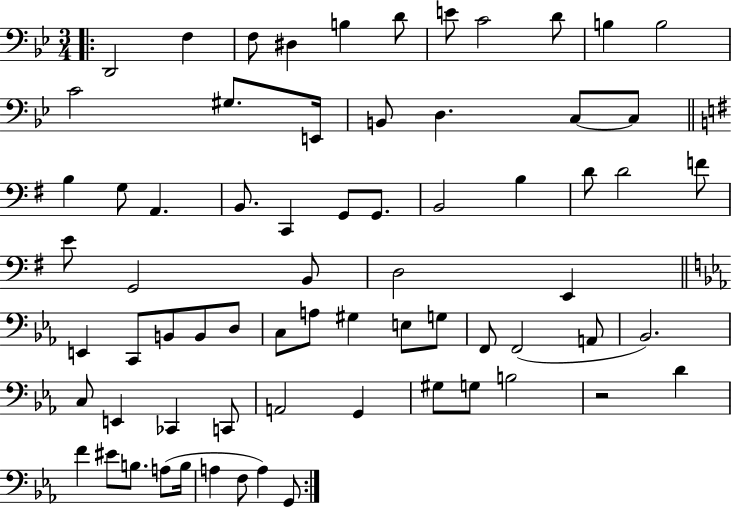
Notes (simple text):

D2/h F3/q F3/e D#3/q B3/q D4/e E4/e C4/h D4/e B3/q B3/h C4/h G#3/e. E2/s B2/e D3/q. C3/e C3/e B3/q G3/e A2/q. B2/e. C2/q G2/e G2/e. B2/h B3/q D4/e D4/h F4/e E4/e G2/h B2/e D3/h E2/q E2/q C2/e B2/e B2/e D3/e C3/e A3/e G#3/q E3/e G3/e F2/e F2/h A2/e Bb2/h. C3/e E2/q Cb2/q C2/e A2/h G2/q G#3/e G3/e B3/h R/h D4/q F4/q E#4/e B3/e. A3/e B3/s A3/q F3/e A3/q G2/e